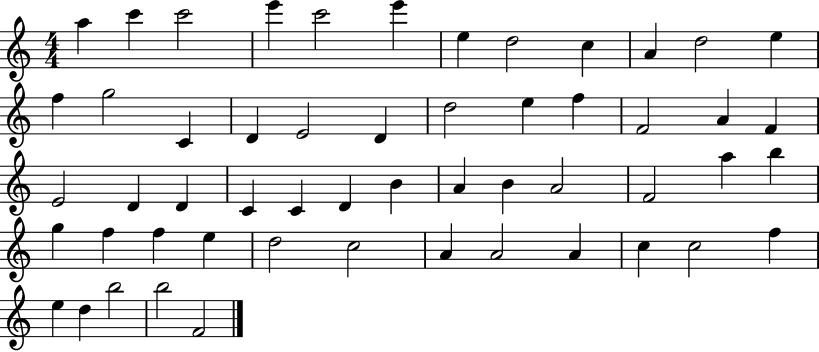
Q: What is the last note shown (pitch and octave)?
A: F4